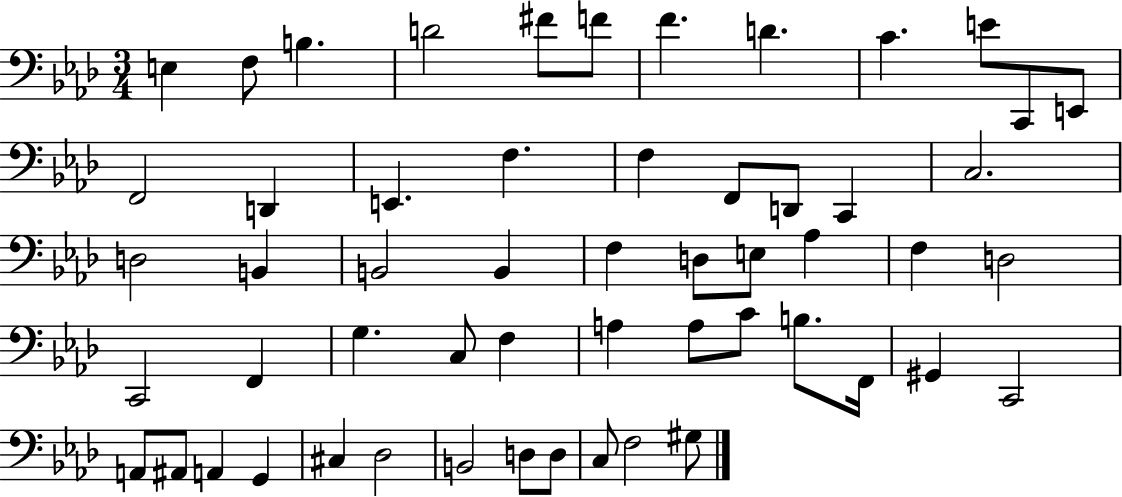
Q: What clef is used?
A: bass